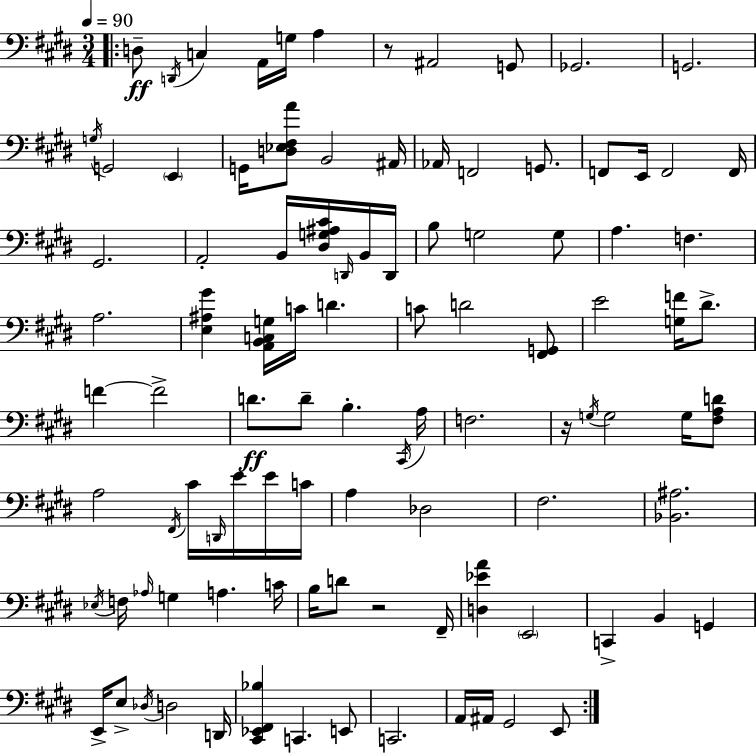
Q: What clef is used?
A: bass